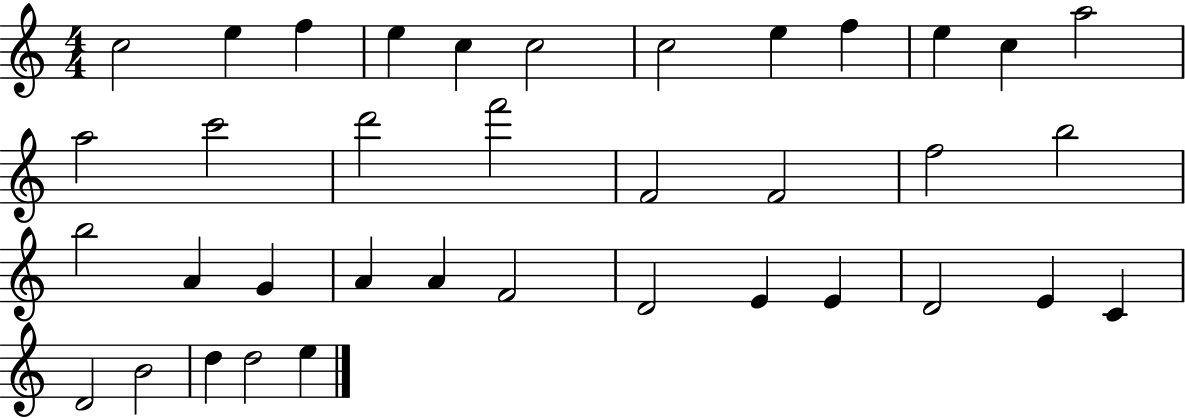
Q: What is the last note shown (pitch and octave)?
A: E5